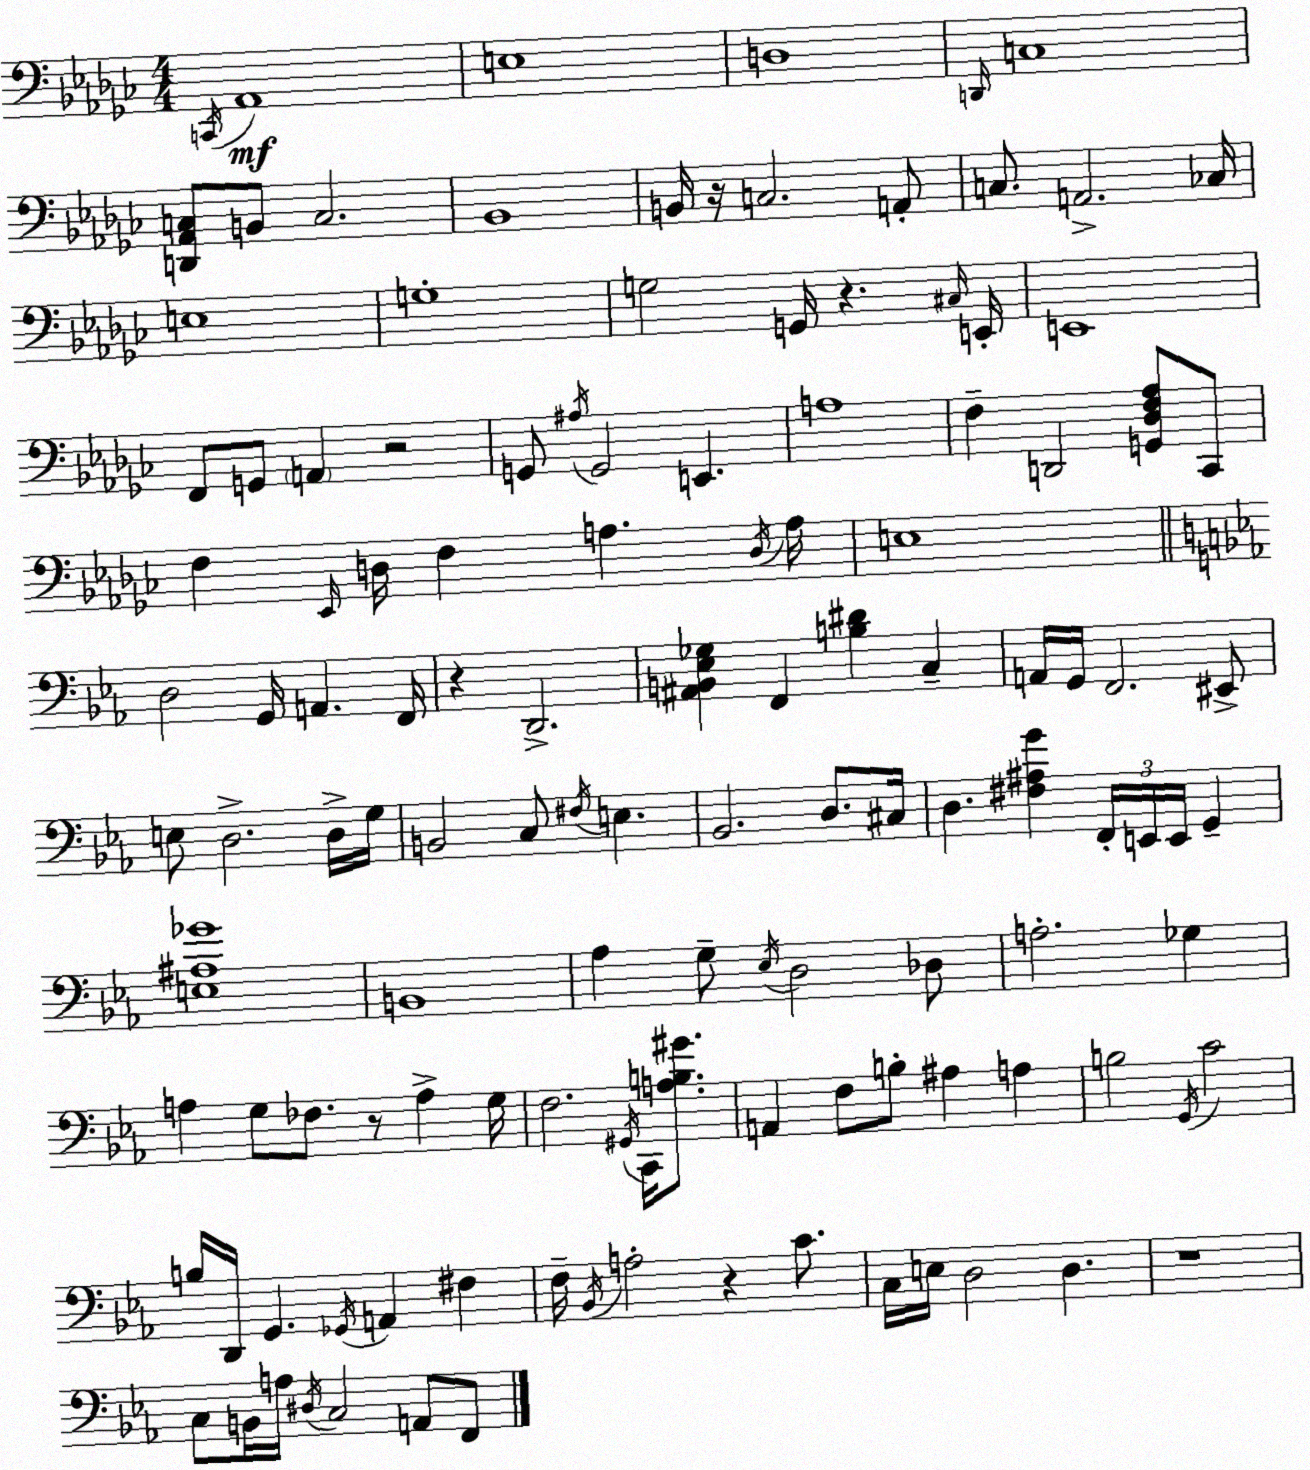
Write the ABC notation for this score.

X:1
T:
M:4/4
L:1/8
K:Ebm clef=bass
{/=C,,/2} !mf!A,,8 | =E,8 | =D,8 | {=D,,/2} =C,8 |
[=D,,A,,=C,] =B,, =C,6 | B,,8 | =B,,/2 z/2 =C,6 .=A,, | =C,3/2 !accent!=A,,6 _C,/2 |
=E,8 | .=G,8 | =G,4 =G,,/2 z3 {^C,/2} .=E,,/2 | =E,,8 |
F,, =G,, =A,,2 z4 | =G,, {/^A,/2} =G,,4 =E,,3 | =A,8 | !tenuto!F,2 =D,,4 [=G,,_D,F,A,] C,, |
F,2 {E,,/2} =D,/2 F,2 =A,3 {/=D,/2} =A,/2 | =E,8 ||
K:Cm clef=bass
D,4 G,,/2 =A,,3 F,,/2 | z2 !accent!D,,6 | [^A,,=B,,E,_G,]2 F,,2 [=B,^D]2 !tenuto!C,2 | =A,,/2 G,,/2 F,,6 !accent!^E,, |
=E, !accent!D,6 !accent!D,/2 G,/2 | =B,,4 C, {/^F,/2} =E,3 | B,,6 D,3/2 ^C,/2 | D,3 [^F,^A,G]2 (3.=F,,/2 =E,,/2 =E,,/2 !tenuto!G,,2 |
[=E,^A,_G]8 | =B,,8 | A,2 !tenuto!G, {/E,/2} D,4 _D, | .=A,6 _G,2 |
=A,2 G, _F,3/2 z !accent!=A,2 G,/2 | F,6 {/^G,,/2} C,,/2 [=A,=B,^G]3/2 | =A,,2 F, .=B, ^A,2 =A,2 | =B,4 {/G,,/2} C4 |
=B,/2 D,,/2 G,,3 {/_G,,/2} =A,,2 ^F,2 | !tenuto!F,/2 {/B,,/2} .=A,4 z2 C3/2 | C,/2 =E,/2 D,4 D,3 | z8 |
C, =B,,/2 =A,/2 {/^D,/2} C,4 =A,, F,, |]